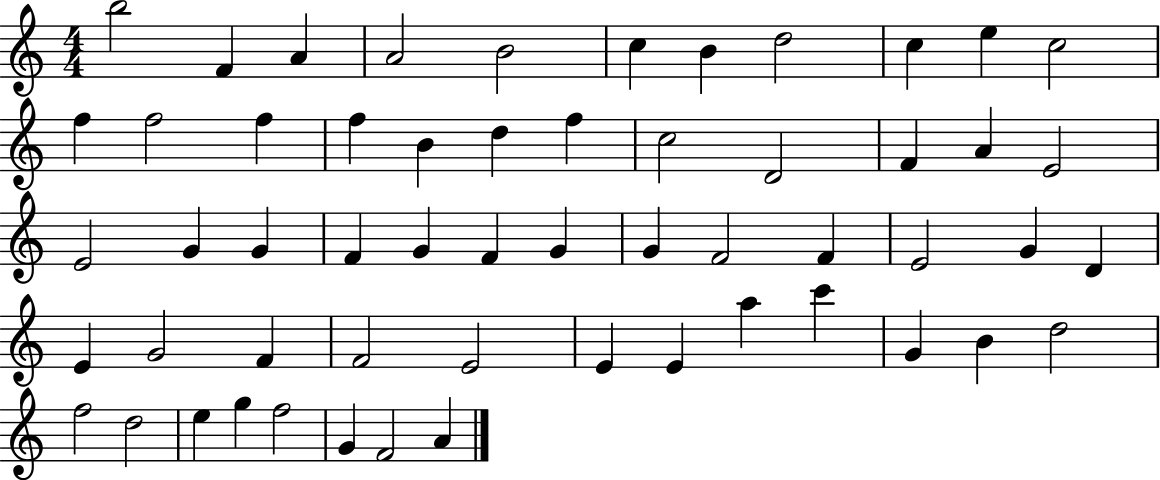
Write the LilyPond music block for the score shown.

{
  \clef treble
  \numericTimeSignature
  \time 4/4
  \key c \major
  b''2 f'4 a'4 | a'2 b'2 | c''4 b'4 d''2 | c''4 e''4 c''2 | \break f''4 f''2 f''4 | f''4 b'4 d''4 f''4 | c''2 d'2 | f'4 a'4 e'2 | \break e'2 g'4 g'4 | f'4 g'4 f'4 g'4 | g'4 f'2 f'4 | e'2 g'4 d'4 | \break e'4 g'2 f'4 | f'2 e'2 | e'4 e'4 a''4 c'''4 | g'4 b'4 d''2 | \break f''2 d''2 | e''4 g''4 f''2 | g'4 f'2 a'4 | \bar "|."
}